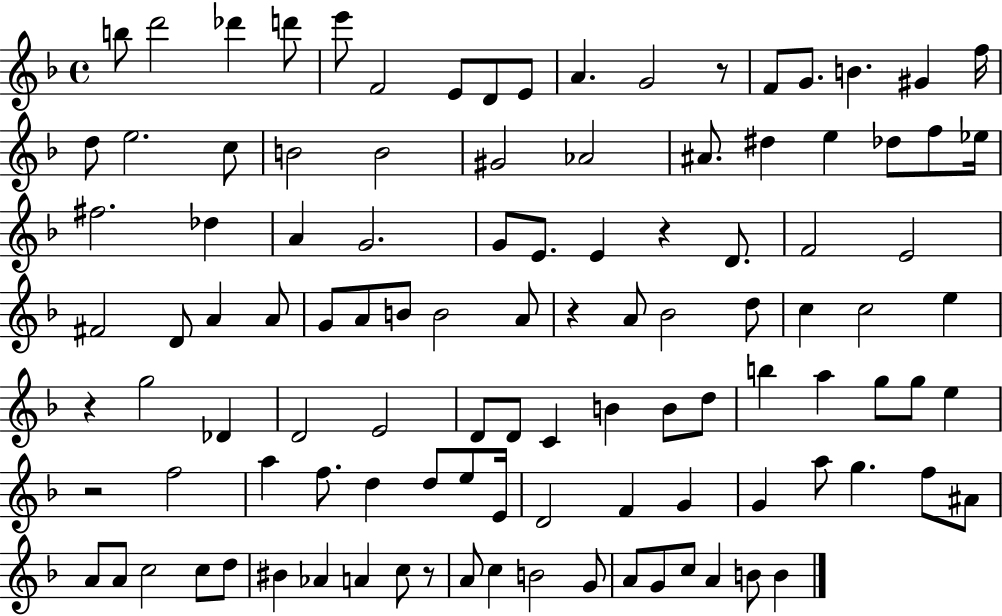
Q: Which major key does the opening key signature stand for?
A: F major